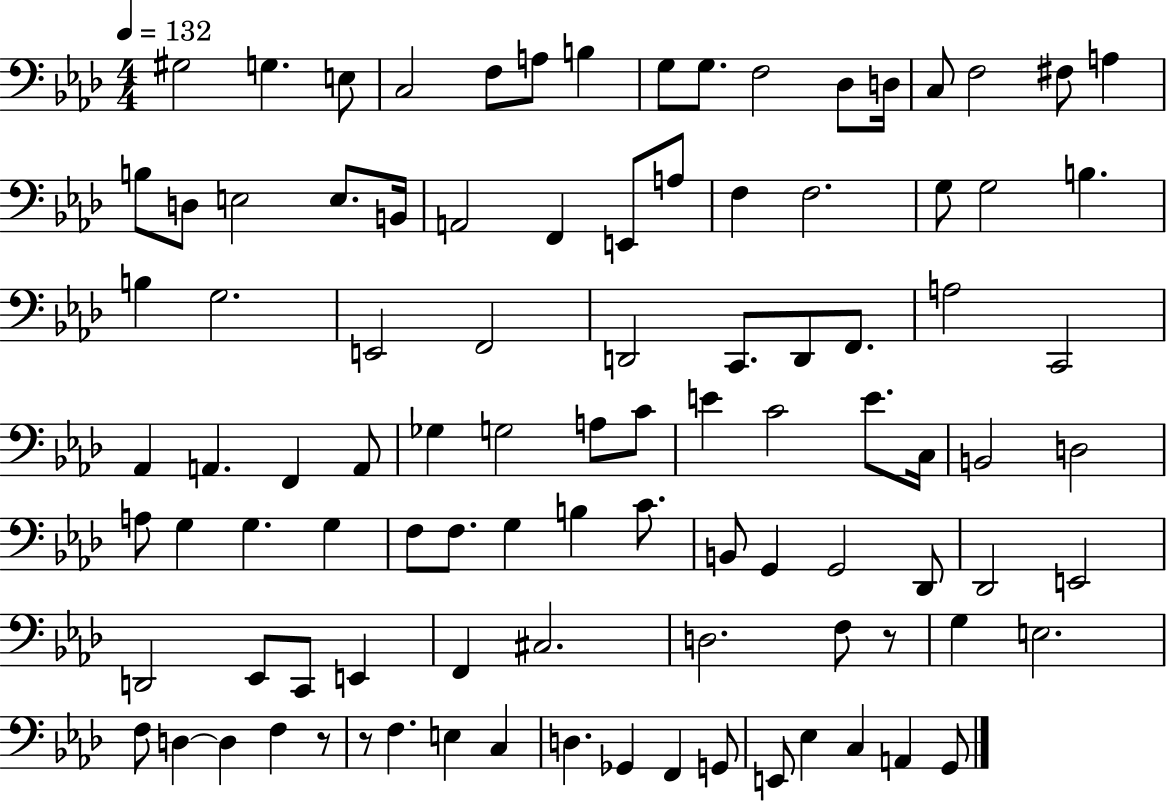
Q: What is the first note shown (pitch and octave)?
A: G#3